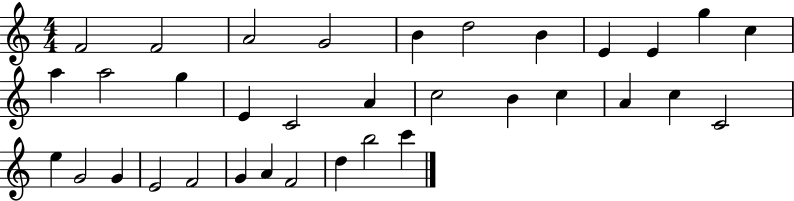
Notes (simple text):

F4/h F4/h A4/h G4/h B4/q D5/h B4/q E4/q E4/q G5/q C5/q A5/q A5/h G5/q E4/q C4/h A4/q C5/h B4/q C5/q A4/q C5/q C4/h E5/q G4/h G4/q E4/h F4/h G4/q A4/q F4/h D5/q B5/h C6/q